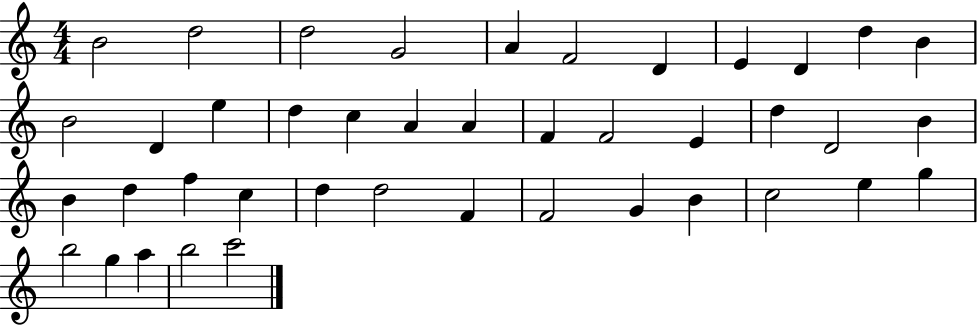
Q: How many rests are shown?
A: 0